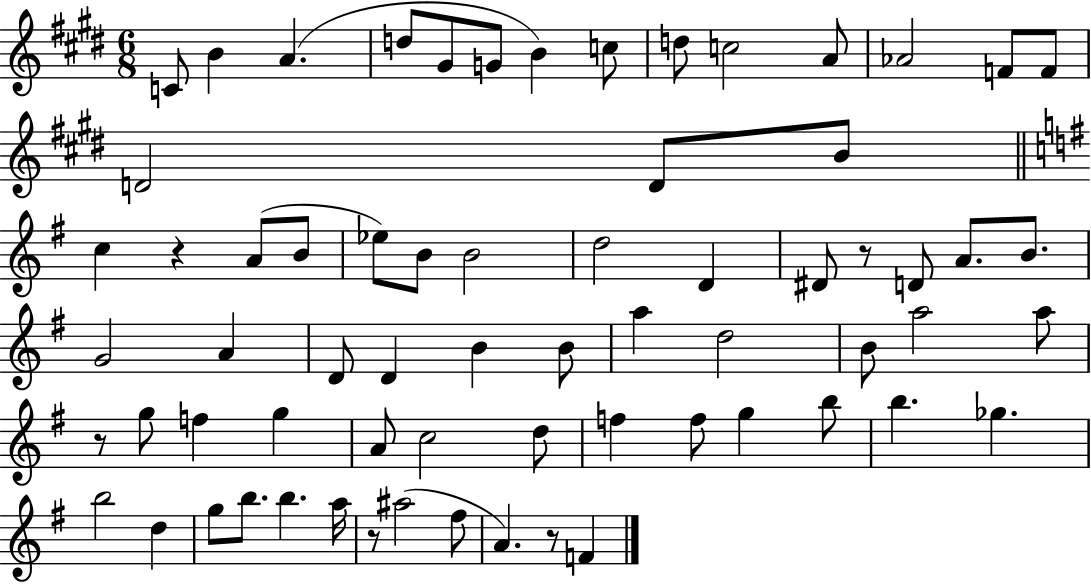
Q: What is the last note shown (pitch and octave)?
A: F4